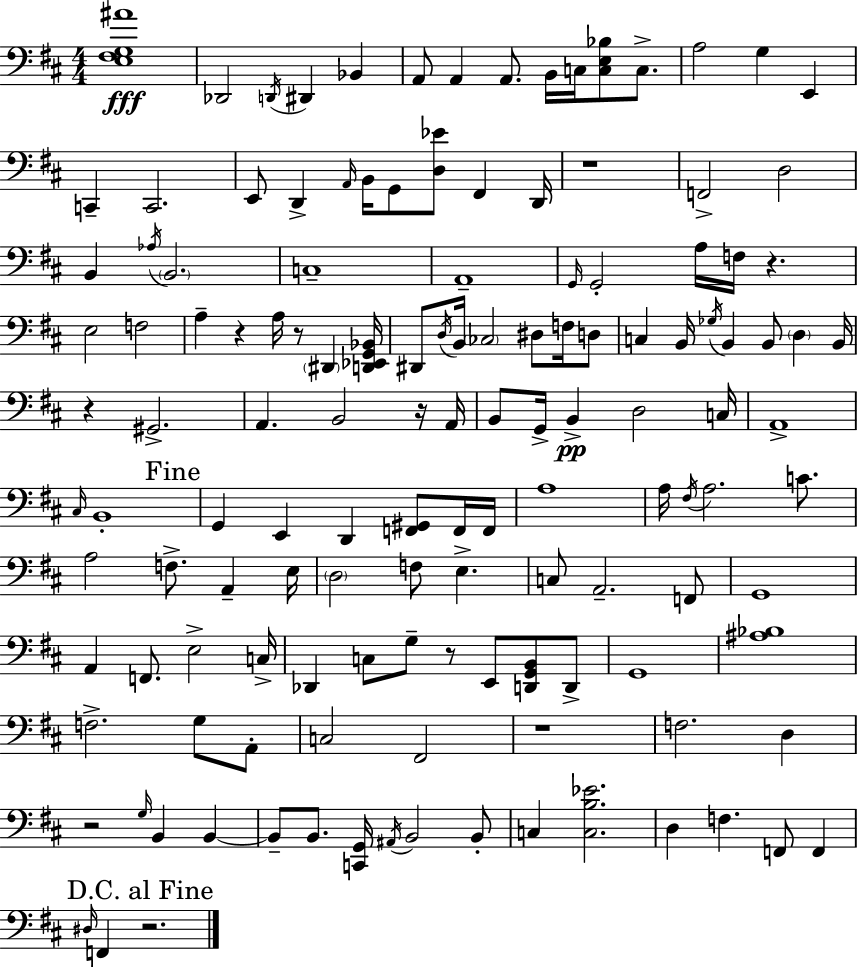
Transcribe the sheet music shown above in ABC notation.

X:1
T:
M:4/4
L:1/8
K:D clef=bass
!fff![E,F,G,^A]8 | _D,,4 {/=D,,/2} ^D,,2 _B,,2 | A,, A,,2 A,,3/2 B,,/2 =C,/2 [=C,E,_B,] !accent!=C,3/2 | A,4 G,2 E,,2 |
!tenuto!=C,,2 =C,,6 | E,, !accent!D,,2 {A,,/2} B,,/2 G,, [D,_E] F,,2 D,,/2 | z8 | !accent!=F,,4 D,4 |
B,,2 {/_A,/2} B,,6 | !tenuto!=C,8 | !tenuto!A,,8 | {G,,/2} .G,,4 A,/2 =F,/2 z3 |
E,4 =F,4 | !tenuto!A,2 z2 A,/2 z ^D,,2 [=D,,_E,,G,,_B,,]/2 | ^D,, {/=D,/2} B,,/2 _C,4 ^D, =F,/2 =D, | =C,2 B,,/2 {/_G,/2} B,,2 B,, D,2 B,,/2 |
z2 !accent!^G,,6 | A,,3 B,,4 z/2 A,,/2 | B,, !accent!G,,/2 !pp!!accent!B,,2 D,4 =C,/2 | !accent!A,,8 |
{C,/2} .B,,8 "^Fine"| G,,2 E,,2 D,,2 [=F,,^G,,] =F,,/2 =F,,/2 | A,8 | A,/2 {/F,/2} A,6 =C3/2 |
A,4 !accent!=F,3/2 !tenuto!A,,2 E,/2 | D,4 =F, !accent!E,3 | =C, !tenuto!A,,6 =F,, | G,,8 |
A,,2 =F,,3/2 !accent!E,4 !accent!=C,/2 | _D,,2 =C, !tenuto!G, z E,, [=D,,G,,B,,] !accent!=D,, | G,,8 | [^A,_B,]8 |
!accent!=F,6 G, .A,, | =C,4 F,,4 | z8 | =F,6 D,2 |
z4 {G,/2} B,,2 B,,2- | !tenuto!B,, B,,3/2 [=C,,G,,]/2 {/^A,,/2} B,,4 .B,, | =C,2 [=C,B,_E]6 | D,2 =F,3 =F,, =F,,2 |
{^D,/2} =F,,2 z6 "^D.C. al Fine"|]